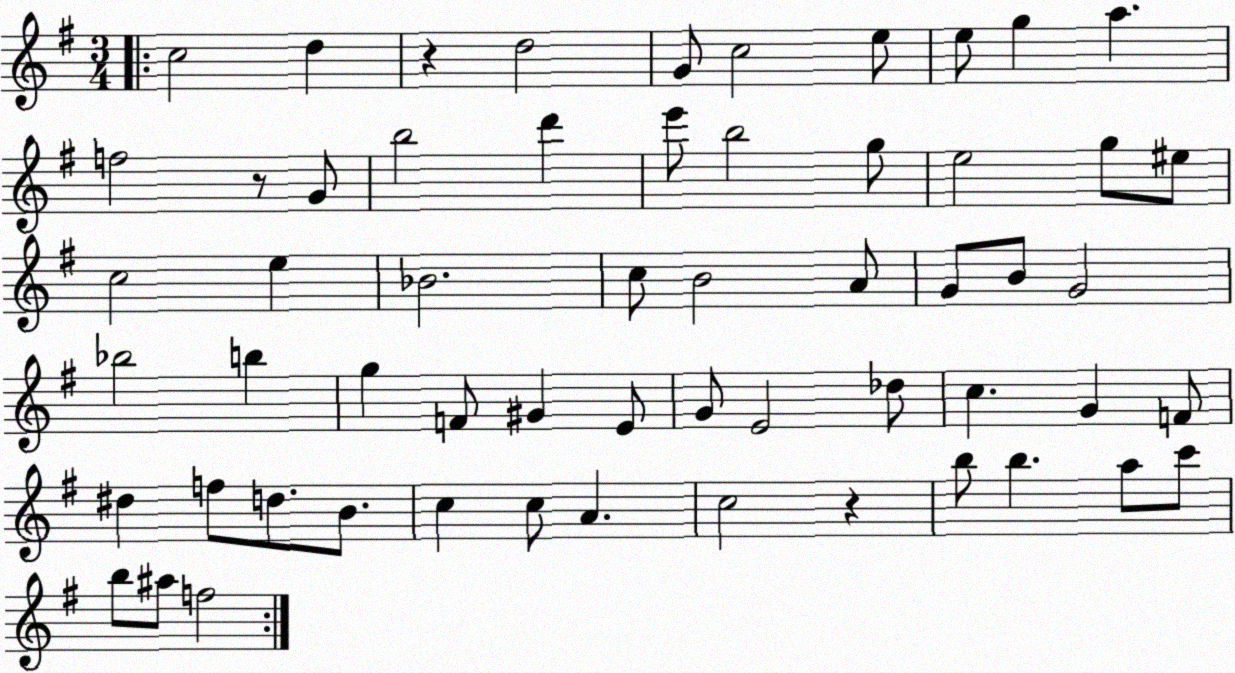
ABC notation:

X:1
T:
M:3/4
L:1/8
K:G
|: c4 d2 | z2 d4 | G c4 e | e g2 a3 |
=f4 z G | b4 d'2 | e' b4 g | e4 g ^e |
c4 e2 | _B6 | c B4 A | G B G4 |
_b4 =b2 | g2 =F ^G2 E | G E4 _d | c3 G2 =F |
^d2 =f =d3/2 B3/2 | c2 c A3 | c4 z2 | b b3 a c' |
b ^a =f4 :|